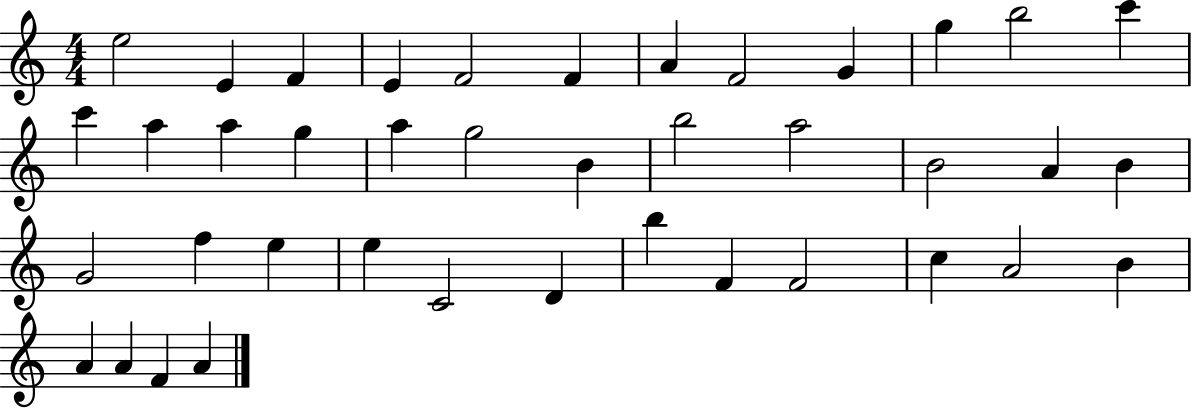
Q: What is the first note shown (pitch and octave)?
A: E5